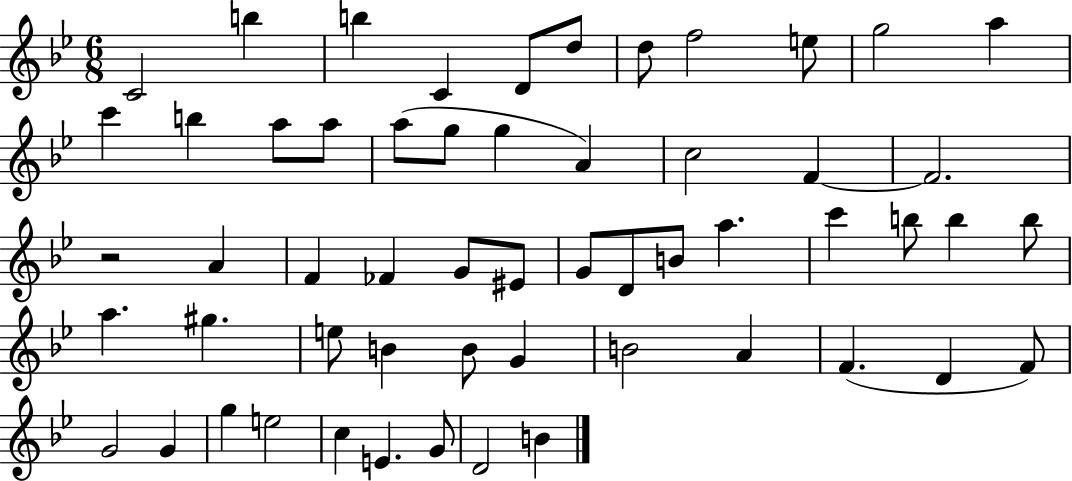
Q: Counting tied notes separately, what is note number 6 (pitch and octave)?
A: D5